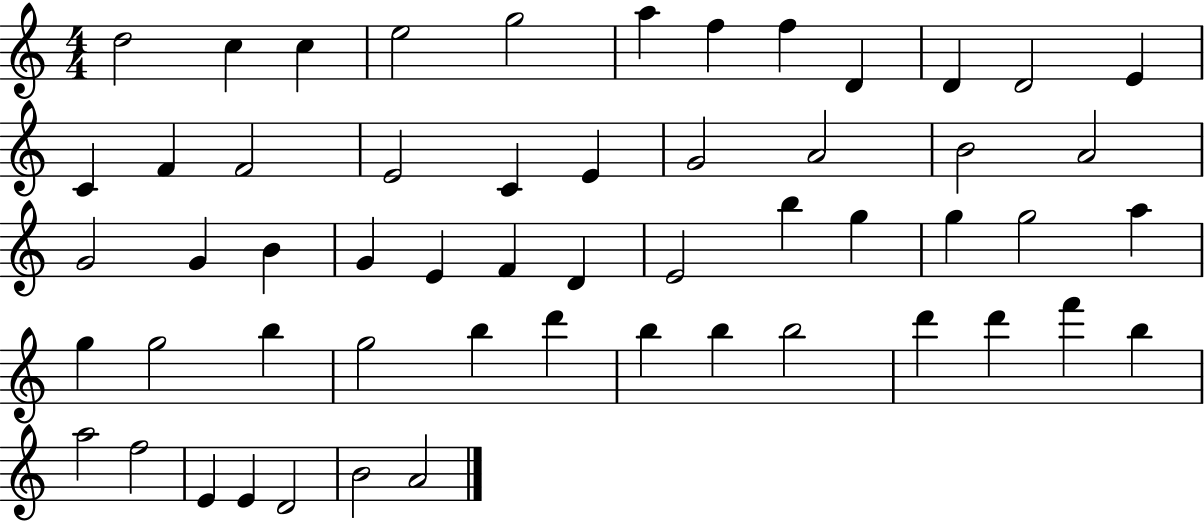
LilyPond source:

{
  \clef treble
  \numericTimeSignature
  \time 4/4
  \key c \major
  d''2 c''4 c''4 | e''2 g''2 | a''4 f''4 f''4 d'4 | d'4 d'2 e'4 | \break c'4 f'4 f'2 | e'2 c'4 e'4 | g'2 a'2 | b'2 a'2 | \break g'2 g'4 b'4 | g'4 e'4 f'4 d'4 | e'2 b''4 g''4 | g''4 g''2 a''4 | \break g''4 g''2 b''4 | g''2 b''4 d'''4 | b''4 b''4 b''2 | d'''4 d'''4 f'''4 b''4 | \break a''2 f''2 | e'4 e'4 d'2 | b'2 a'2 | \bar "|."
}